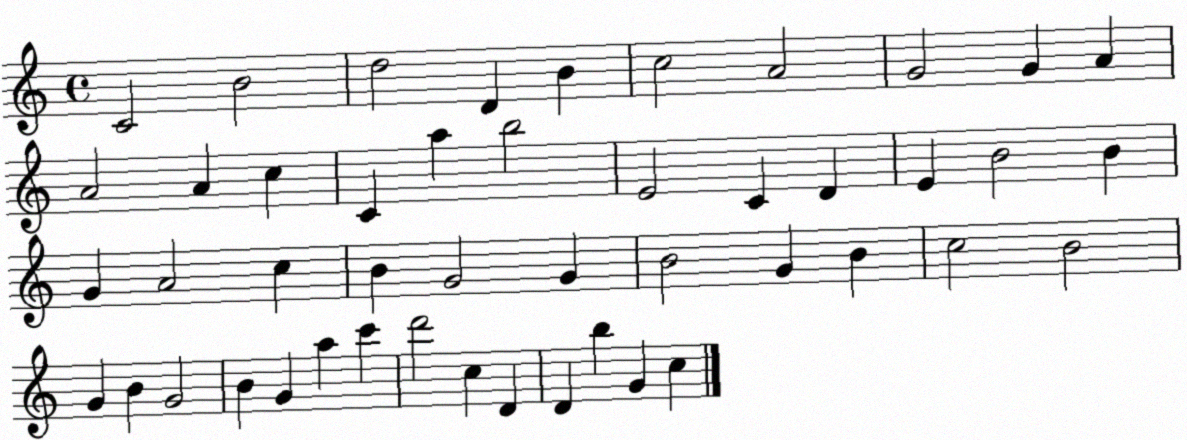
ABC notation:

X:1
T:
M:C
L:1/8
K:C
C4 B4 | d4 D2 B2 | c4 A4 | G4 G2 A2 |
A4 A2 c2 | C2 a2 b4 | E4 C2 D2 | E2 B4 B2 |
G2 A4 c2 | B2 G4 G2 | B4 G2 B2 | c4 B4 |
G2 B2 G4 | B2 G2 a2 c'2 | d'4 c2 D2 | D2 b2 G2 c2 |]